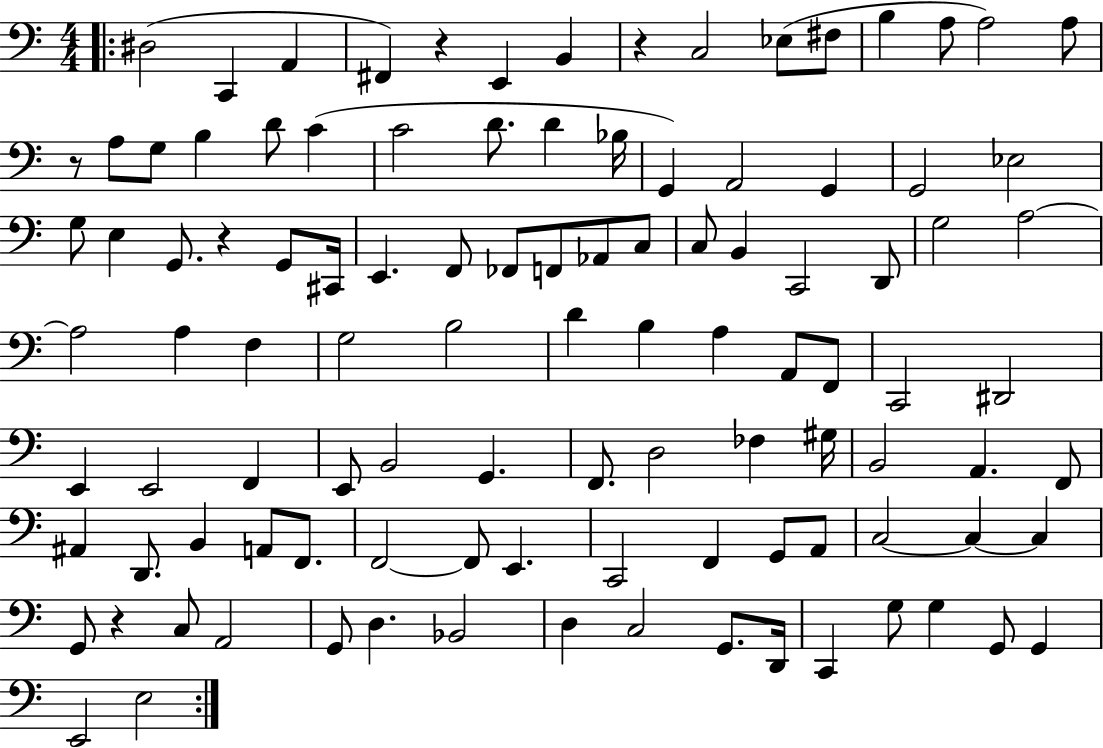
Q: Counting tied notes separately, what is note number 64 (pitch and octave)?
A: D3